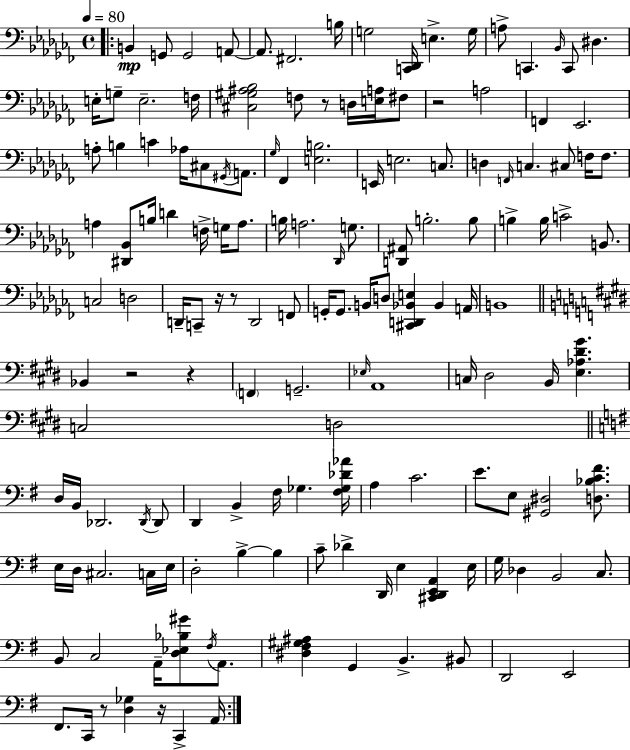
B2/q G2/e G2/h A2/e A2/e. F#2/h. B3/s G3/h [C2,Db2]/s E3/q. G3/s A3/e C2/q. {Bb2/s} C2/e D#3/q. E3/s G3/e E3/h. F3/s [C#3,G#3,A#3,Bb3]/h F3/e R/e D3/s [E3,A3]/s F#3/e R/h A3/h F2/q Eb2/h. A3/e B3/q C4/q Ab3/s C#3/e {G#2/s} A2/e. {Gb3/s} Fb2/q [E3,B3]/h. E2/s E3/h. C3/e. D3/q {F2/s} C3/q. C#3/e F3/s F3/e. A3/q [D#2,Bb2]/e B3/s D4/q F3/s G3/s A3/e. B3/s A3/h. {Db2/s} G3/e. [D2,A#2]/e B3/h. B3/e B3/q B3/s C4/h B2/e. C3/h D3/h D2/s C2/e R/s R/e D2/h F2/e G2/s G2/e. B2/s D3/e [C#2,D2,Bb2,E3]/q Bb2/q A2/s B2/w Bb2/q R/h R/q F2/q G2/h. {Eb3/s} A2/w C3/s D#3/h B2/s [E3,Ab3,D#4,G#4]/q. C3/h D3/h D3/s B2/s Db2/h. {Db2/s} Db2/e D2/q B2/q F#3/s Gb3/q. [F#3,Gb3,Db4,Ab4]/s A3/q C4/h. E4/e. E3/e [G#2,D#3]/h [D3,Bb3,C4,F#4]/e. E3/s D3/s C#3/h. C3/s E3/s D3/h B3/q B3/q C4/e Db4/q D2/s E3/q [C#2,D2,E2,A2]/q E3/s G3/s Db3/q B2/h C3/e. B2/e C3/h A2/s [D3,Eb3,Bb3,G#4]/e {F#3/s} A2/e. [D#3,F#3,G#3,A#3]/q G2/q B2/q. B#2/e D2/h E2/h F#2/e. C2/s R/e [D3,Gb3]/q R/s C2/q A2/s